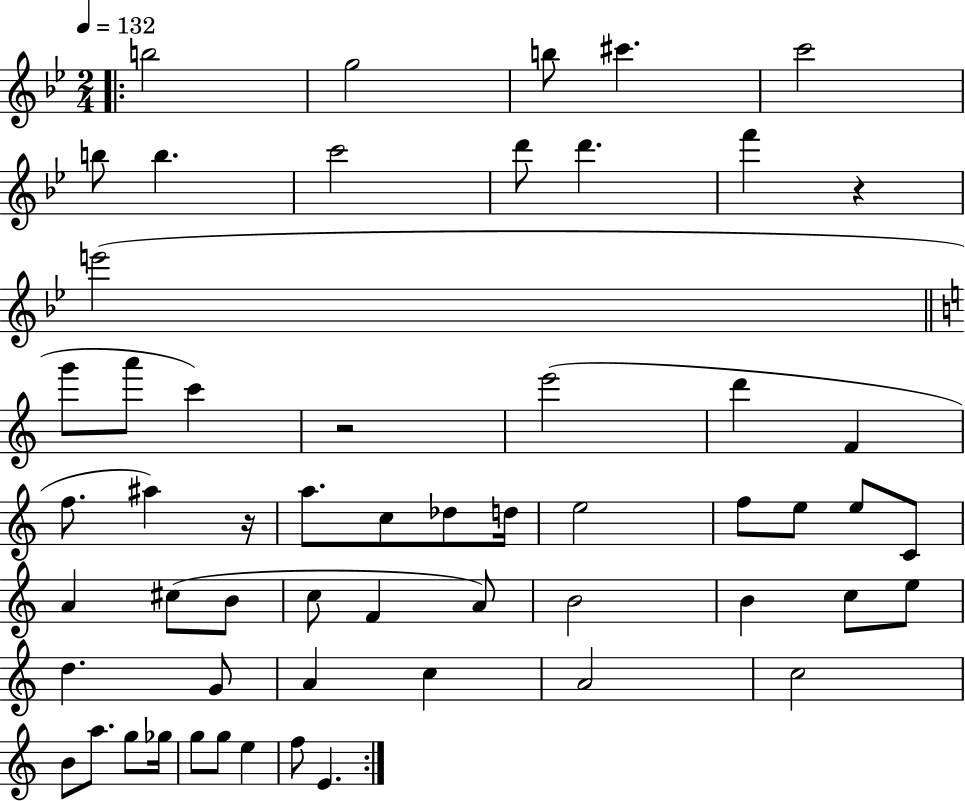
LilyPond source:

{
  \clef treble
  \numericTimeSignature
  \time 2/4
  \key bes \major
  \tempo 4 = 132
  \repeat volta 2 { \bar ".|:" b''2 | g''2 | b''8 cis'''4. | c'''2 | \break b''8 b''4. | c'''2 | d'''8 d'''4. | f'''4 r4 | \break e'''2( | \bar "||" \break \key c \major g'''8 a'''8 c'''4) | r2 | e'''2( | d'''4 f'4 | \break f''8. ais''4) r16 | a''8. c''8 des''8 d''16 | e''2 | f''8 e''8 e''8 c'8 | \break a'4 cis''8( b'8 | c''8 f'4 a'8) | b'2 | b'4 c''8 e''8 | \break d''4. g'8 | a'4 c''4 | a'2 | c''2 | \break b'8 a''8. g''8 ges''16 | g''8 g''8 e''4 | f''8 e'4. | }
}